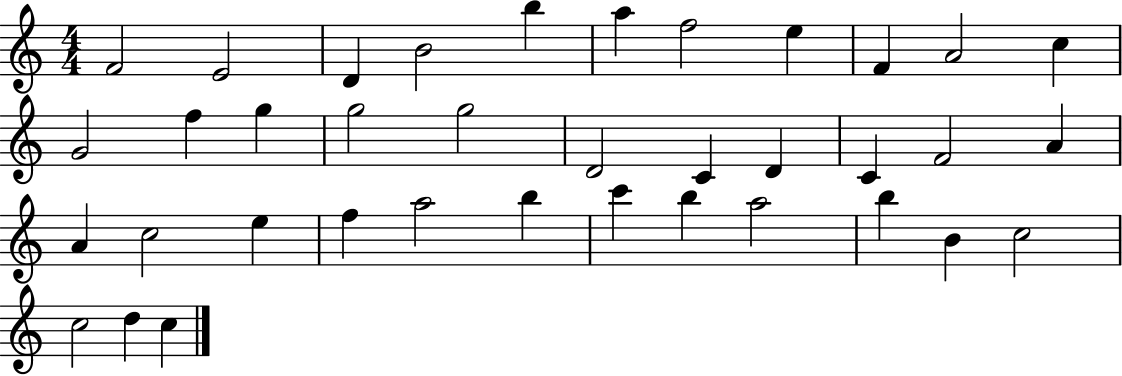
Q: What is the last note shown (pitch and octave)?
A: C5